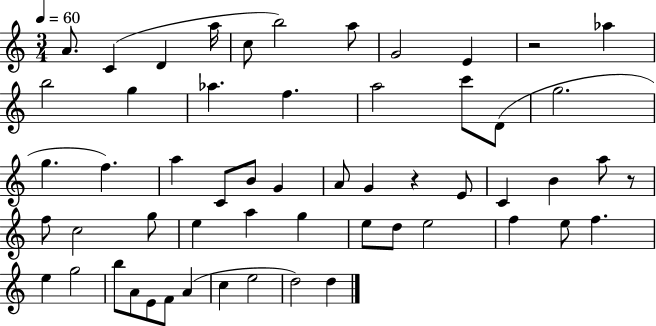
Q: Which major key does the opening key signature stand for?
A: C major